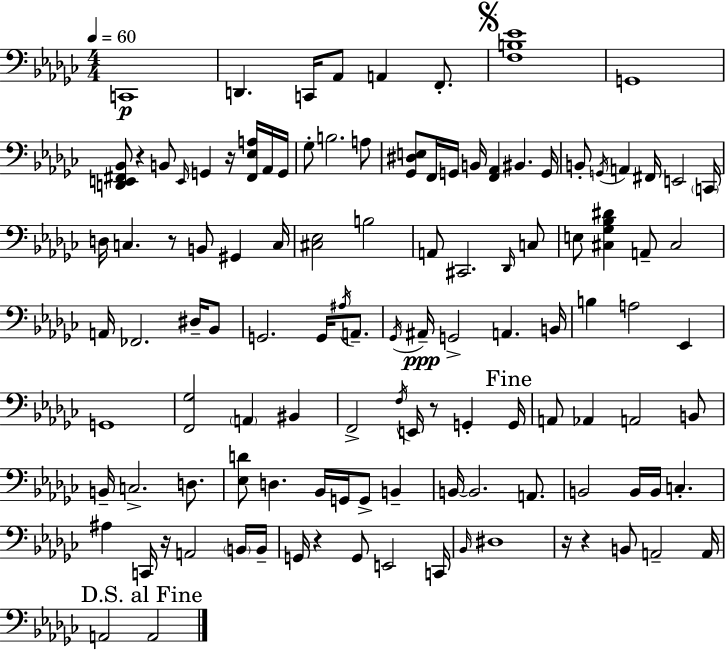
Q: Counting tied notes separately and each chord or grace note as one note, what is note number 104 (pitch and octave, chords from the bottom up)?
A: A2